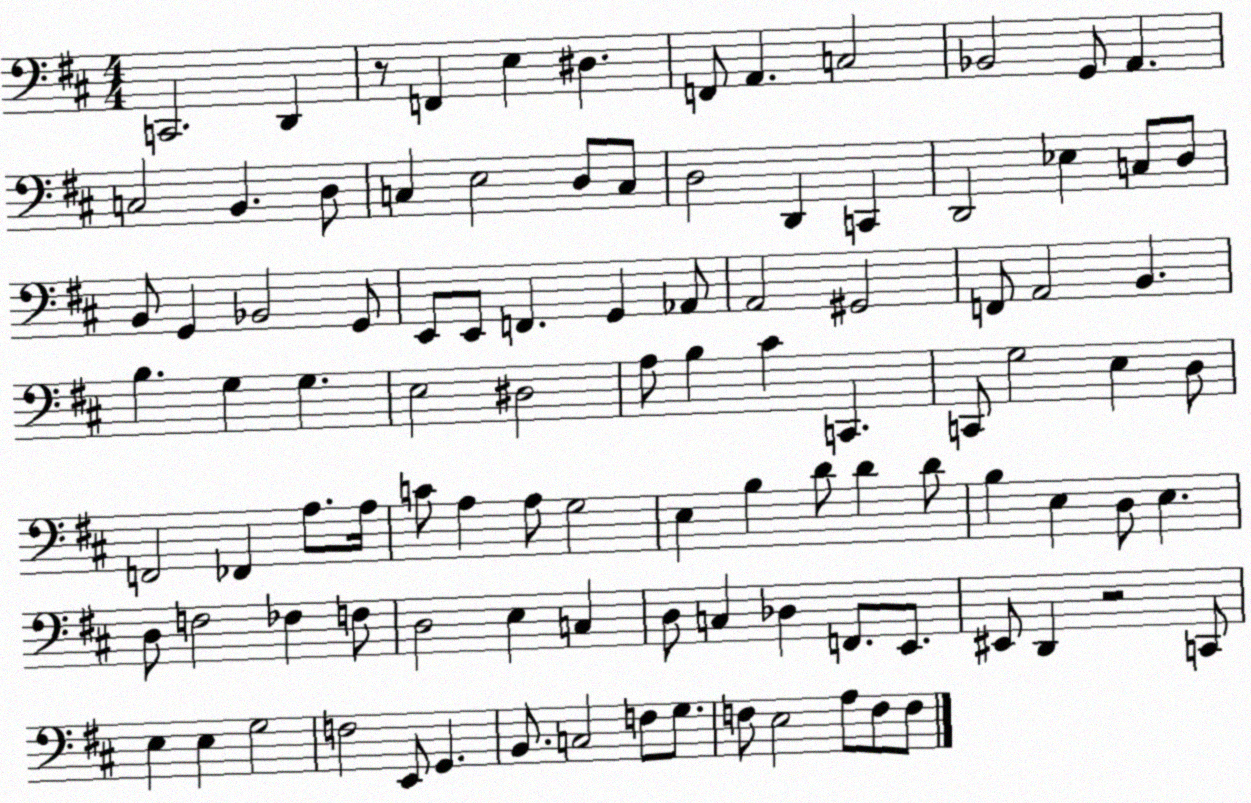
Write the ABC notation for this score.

X:1
T:
M:4/4
L:1/8
K:D clef=bass
=C,,6 D,,2 | z =F,,2 E,2 ^D,3 | =F,, A,,3 =C,4 | _B,,4 G,, A,,3 |
=C,4 B,,3 D, | =C,2 E,4 D, =C, | D,4 D,,2 =C,,2 | D,,4 _E,2 =C, D, |
B,, G,,2 _B,,4 G,, | E,, E,, =F,,3 G,,2 _A,, | A,,4 ^G,,4 | =F,, A,,4 B,,3 |
B,3 G,2 G,3 | E,4 ^D,4 | A, B,2 C2 =C,,3 | =C,, G,4 E,2 D, |
=F,,4 _F,,2 A,3/2 A,/2 | =C A,2 A, G,4 | E,2 B,2 D D2 D | B,2 E,2 D, E,3 |
D, =F,4 _F,2 =F, | D,4 E,2 =C,2 | D, =C,2 _D,2 =F,,3/2 E,,3/2 | ^E,, D,,2 z4 =C,, |
E,2 E,2 G,4 | =F,4 E,, G,,3 | B,,3/2 =C,4 =F, G,3/2 | =F, E,4 A, =F, =F, |]